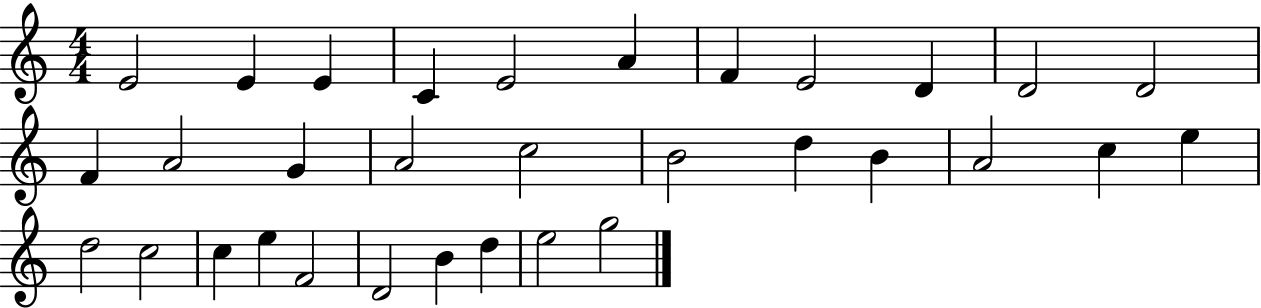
E4/h E4/q E4/q C4/q E4/h A4/q F4/q E4/h D4/q D4/h D4/h F4/q A4/h G4/q A4/h C5/h B4/h D5/q B4/q A4/h C5/q E5/q D5/h C5/h C5/q E5/q F4/h D4/h B4/q D5/q E5/h G5/h